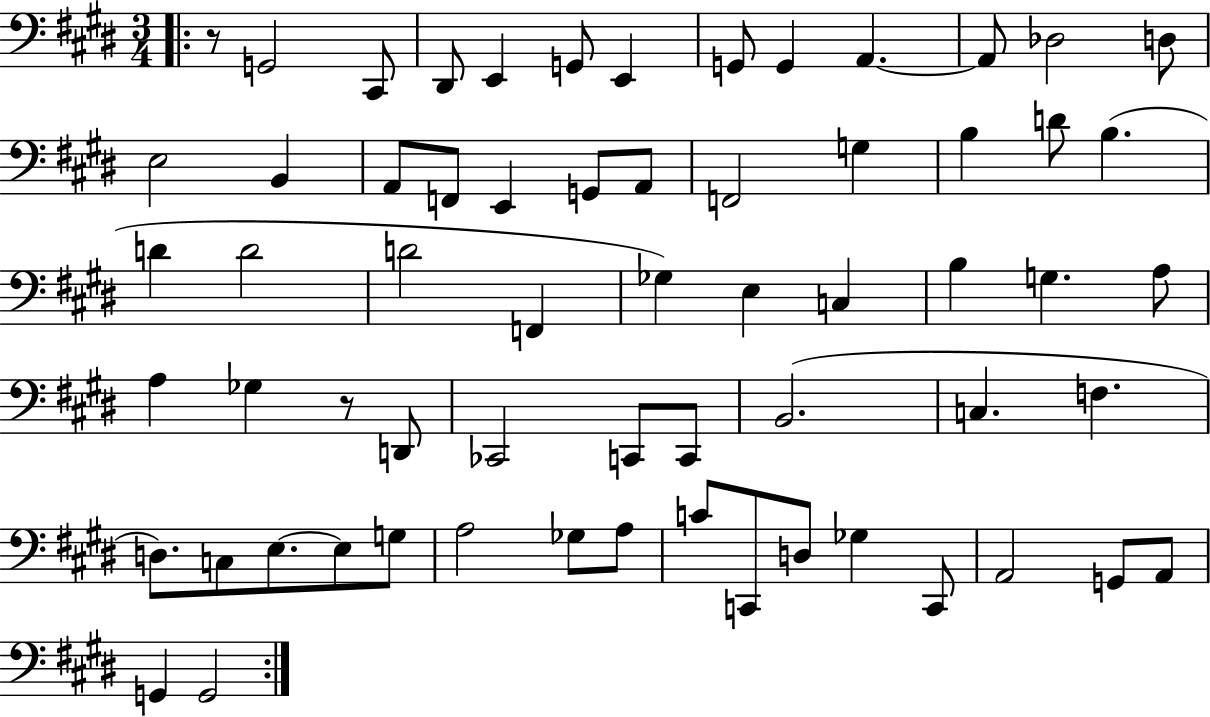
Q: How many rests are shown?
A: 2